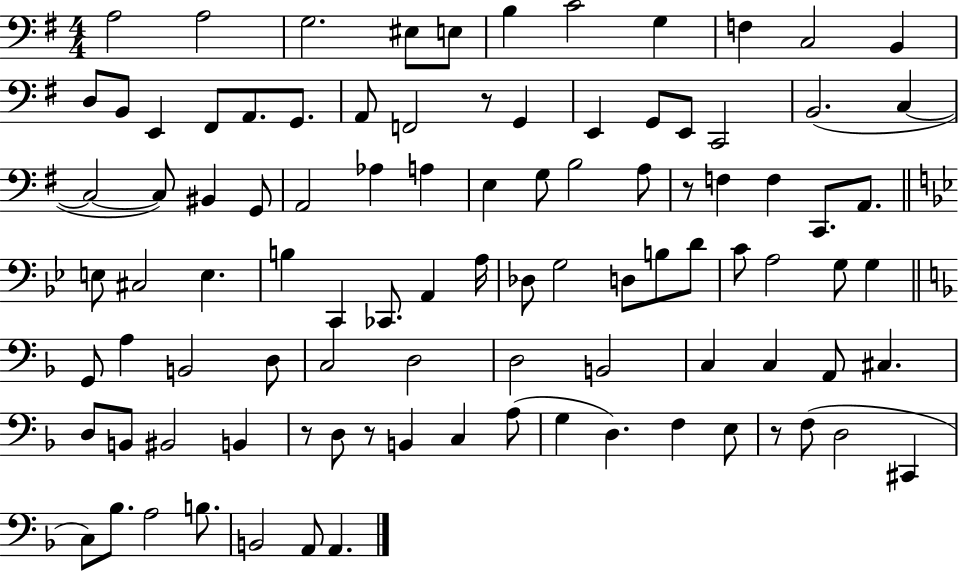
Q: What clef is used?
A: bass